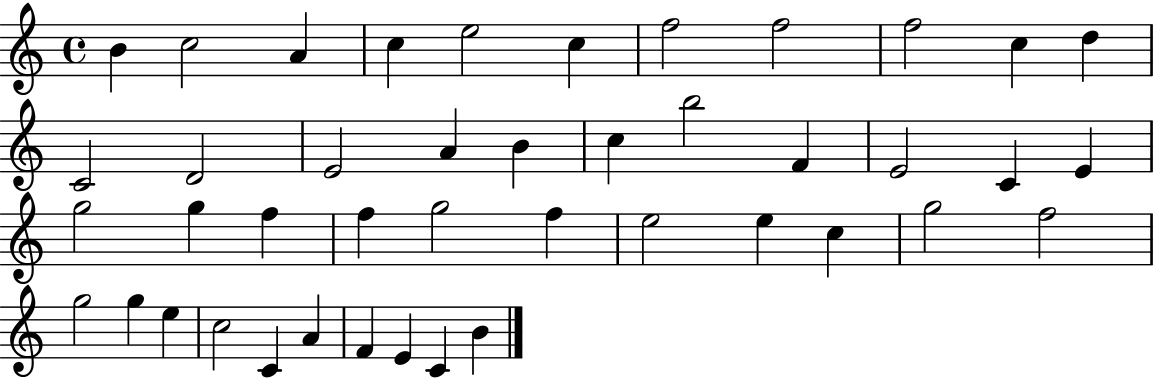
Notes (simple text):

B4/q C5/h A4/q C5/q E5/h C5/q F5/h F5/h F5/h C5/q D5/q C4/h D4/h E4/h A4/q B4/q C5/q B5/h F4/q E4/h C4/q E4/q G5/h G5/q F5/q F5/q G5/h F5/q E5/h E5/q C5/q G5/h F5/h G5/h G5/q E5/q C5/h C4/q A4/q F4/q E4/q C4/q B4/q